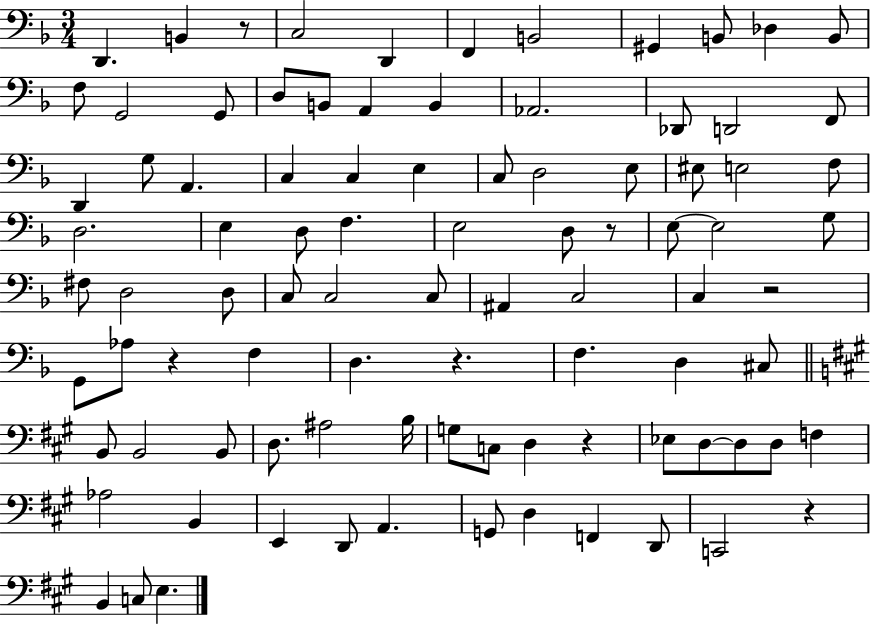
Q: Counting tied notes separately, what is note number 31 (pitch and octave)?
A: E#3